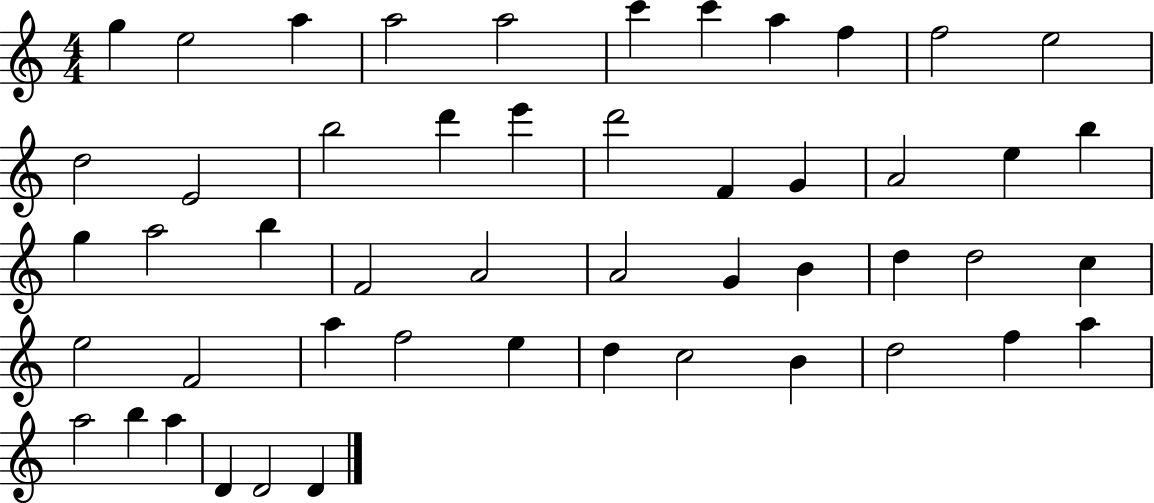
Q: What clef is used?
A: treble